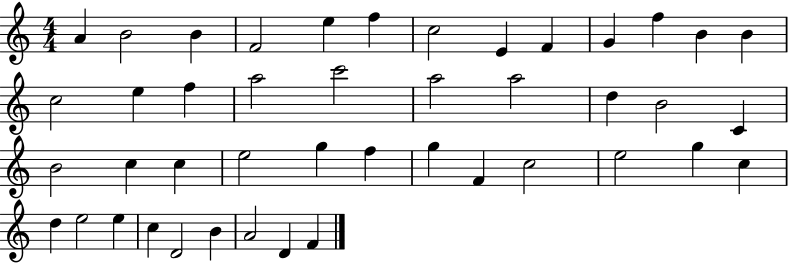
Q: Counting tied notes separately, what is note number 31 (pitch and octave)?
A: F4